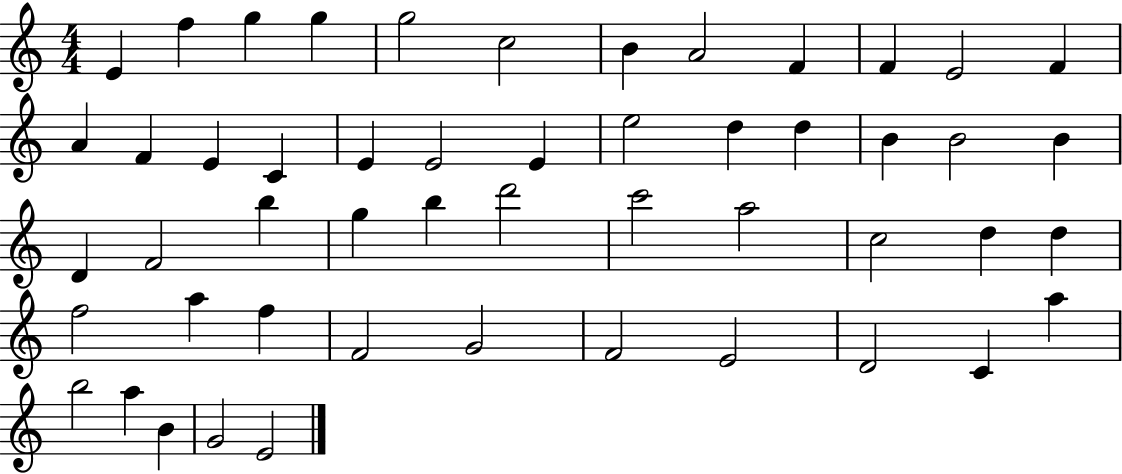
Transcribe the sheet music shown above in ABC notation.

X:1
T:
M:4/4
L:1/8
K:C
E2 f2 g2 g2 | g4 c4 | B2 A4 F2 | F2 E4 F2 |
A2 F2 E2 C2 | E2 E4 E2 | e4 d2 d2 | B2 B4 B2 |
D2 F4 b2 | g2 b2 d'4 | c'4 a4 | c4 d2 d2 |
f4 a2 f2 | F4 G4 | F4 E4 | D4 C2 a2 |
b4 a2 B2 | G4 E4 |]